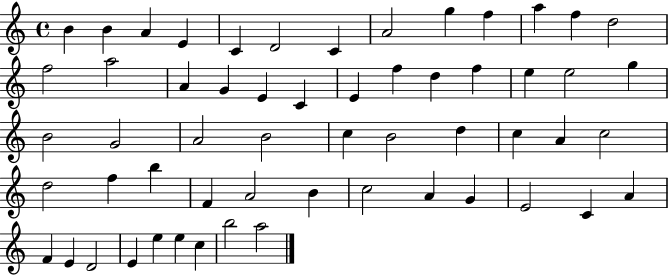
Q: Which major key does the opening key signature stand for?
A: C major